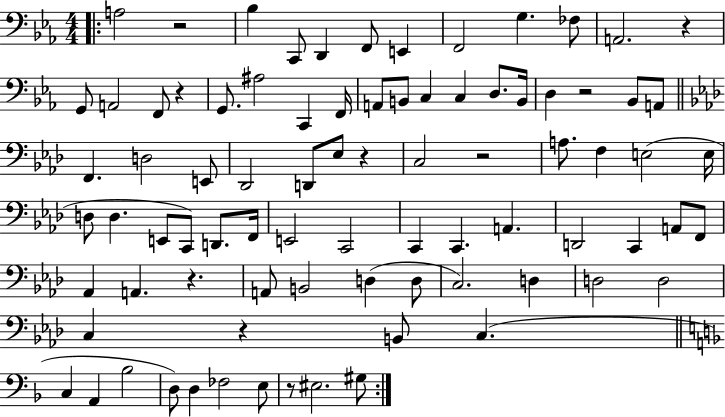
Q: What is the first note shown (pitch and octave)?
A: A3